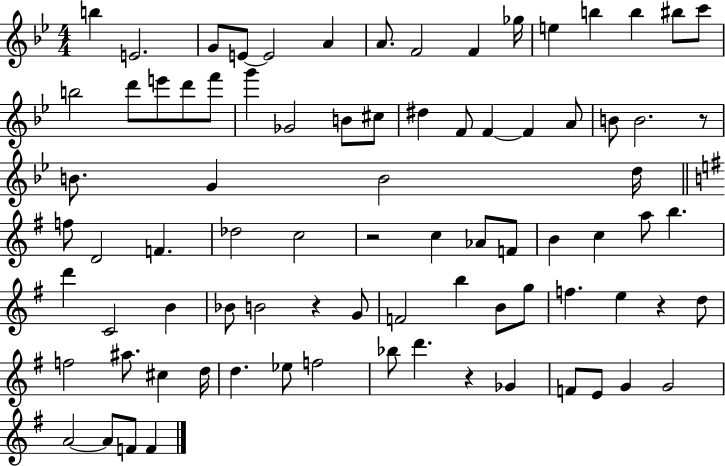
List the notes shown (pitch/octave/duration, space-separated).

B5/q E4/h. G4/e E4/e E4/h A4/q A4/e. F4/h F4/q Gb5/s E5/q B5/q B5/q B#5/e C6/e B5/h D6/e E6/e D6/e F6/e G6/q Gb4/h B4/e C#5/e D#5/q F4/e F4/q F4/q A4/e B4/e B4/h. R/e B4/e. G4/q B4/h D5/s F5/e D4/h F4/q. Db5/h C5/h R/h C5/q Ab4/e F4/e B4/q C5/q A5/e B5/q. D6/q C4/h B4/q Bb4/e B4/h R/q G4/e F4/h B5/q B4/e G5/e F5/q. E5/q R/q D5/e F5/h A#5/e. C#5/q D5/s D5/q. Eb5/e F5/h Bb5/e D6/q. R/q Gb4/q F4/e E4/e G4/q G4/h A4/h A4/e F4/e F4/q